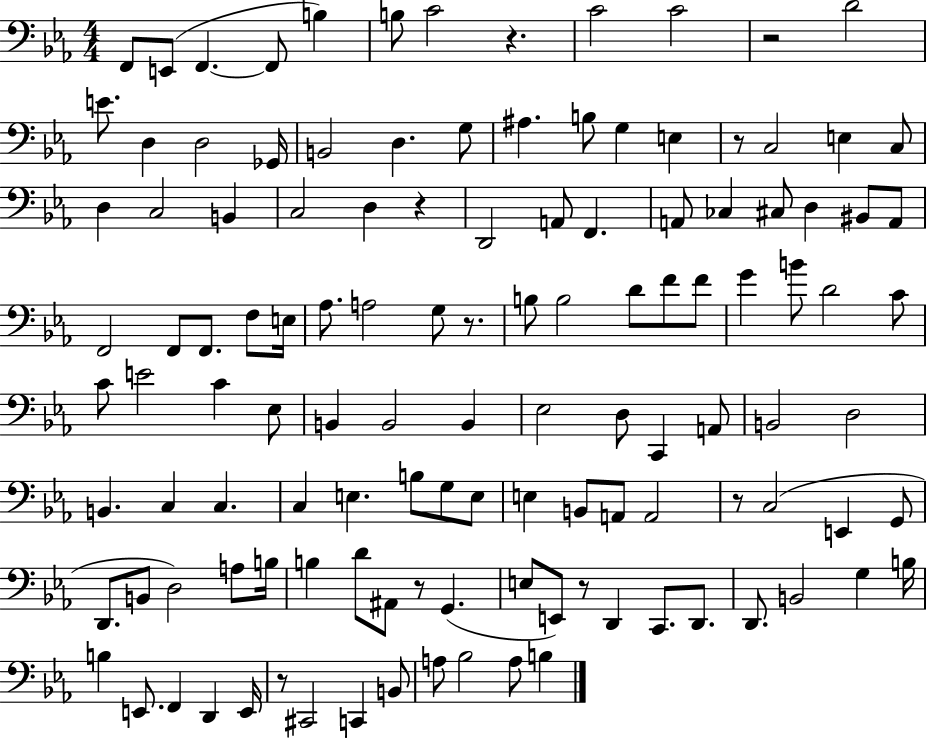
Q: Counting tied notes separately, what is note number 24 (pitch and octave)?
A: C3